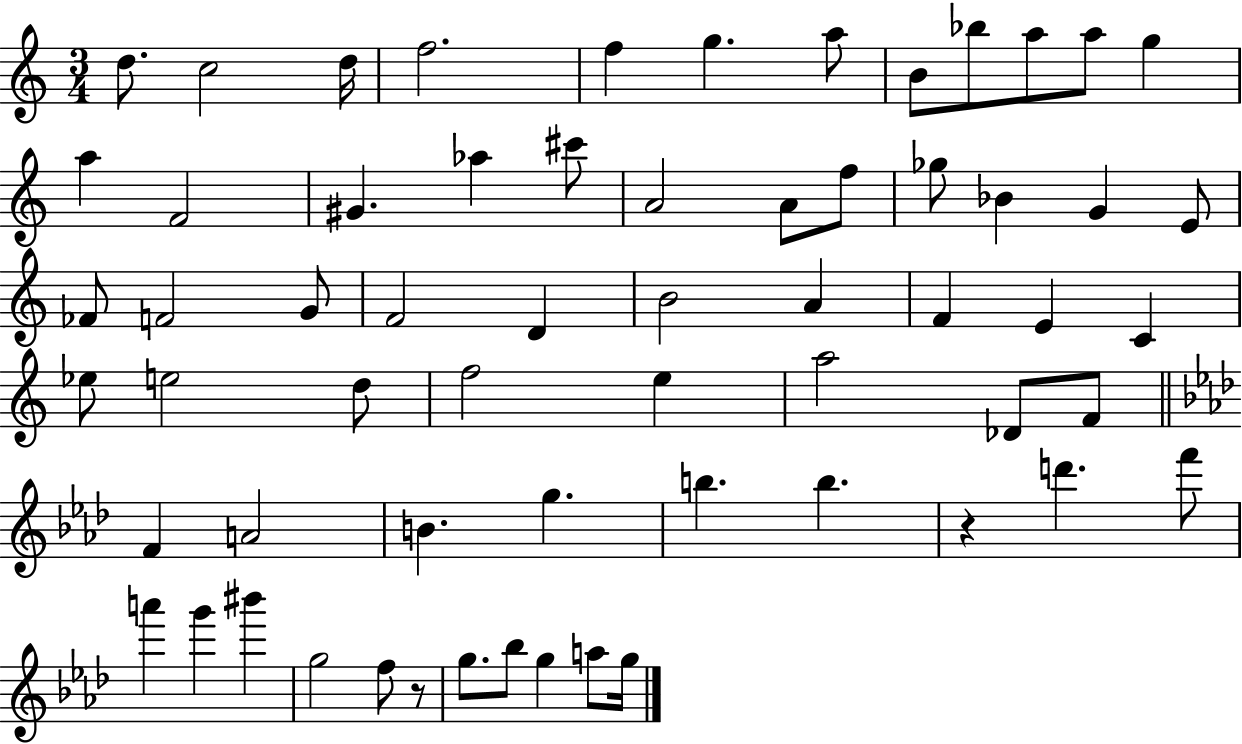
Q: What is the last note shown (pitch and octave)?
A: G5